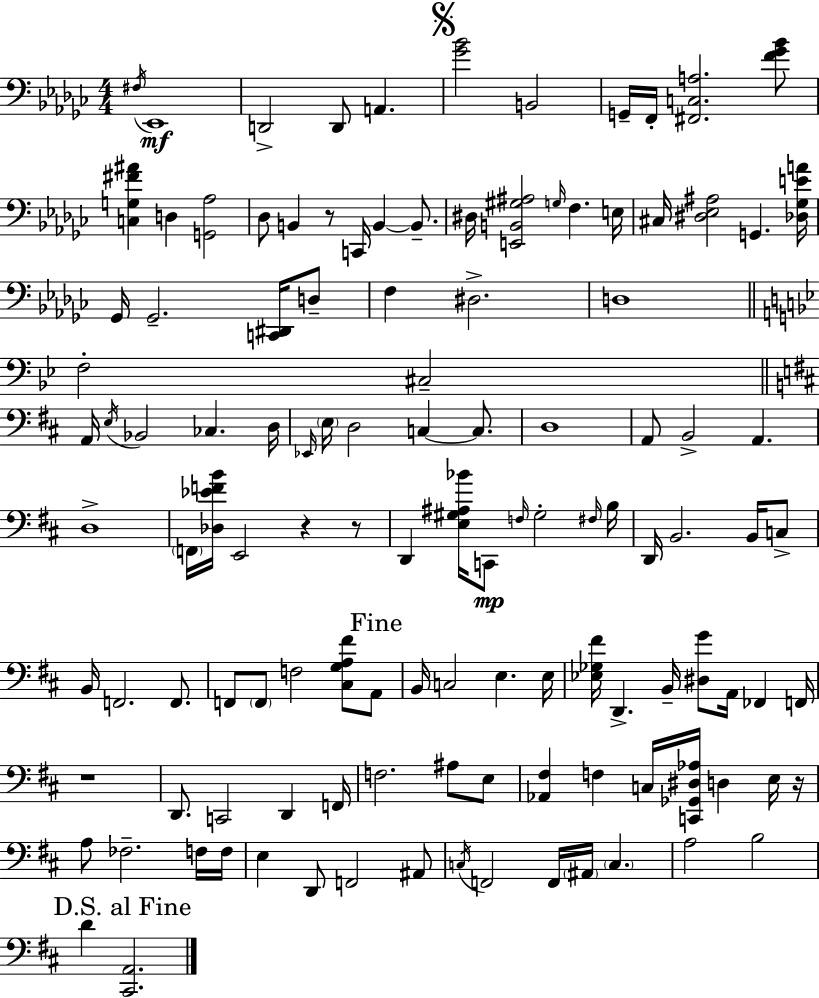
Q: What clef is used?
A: bass